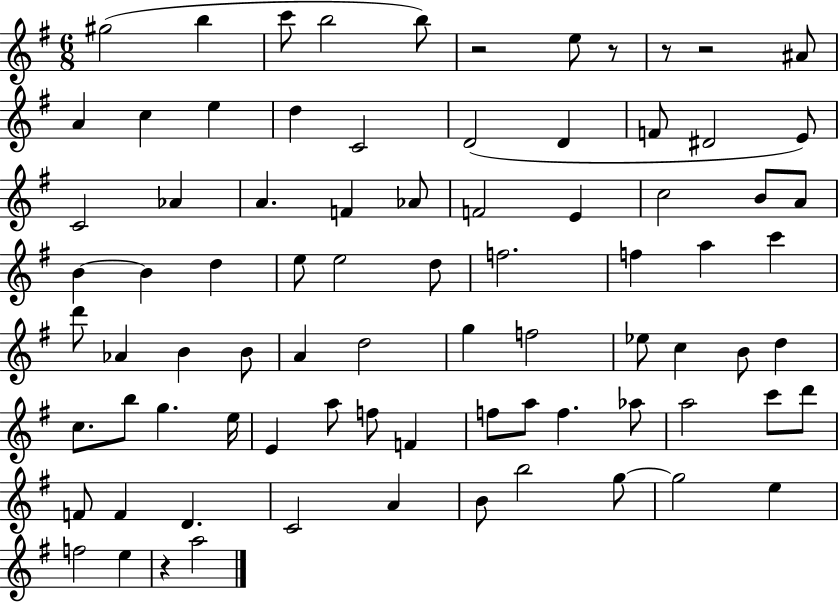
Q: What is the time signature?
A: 6/8